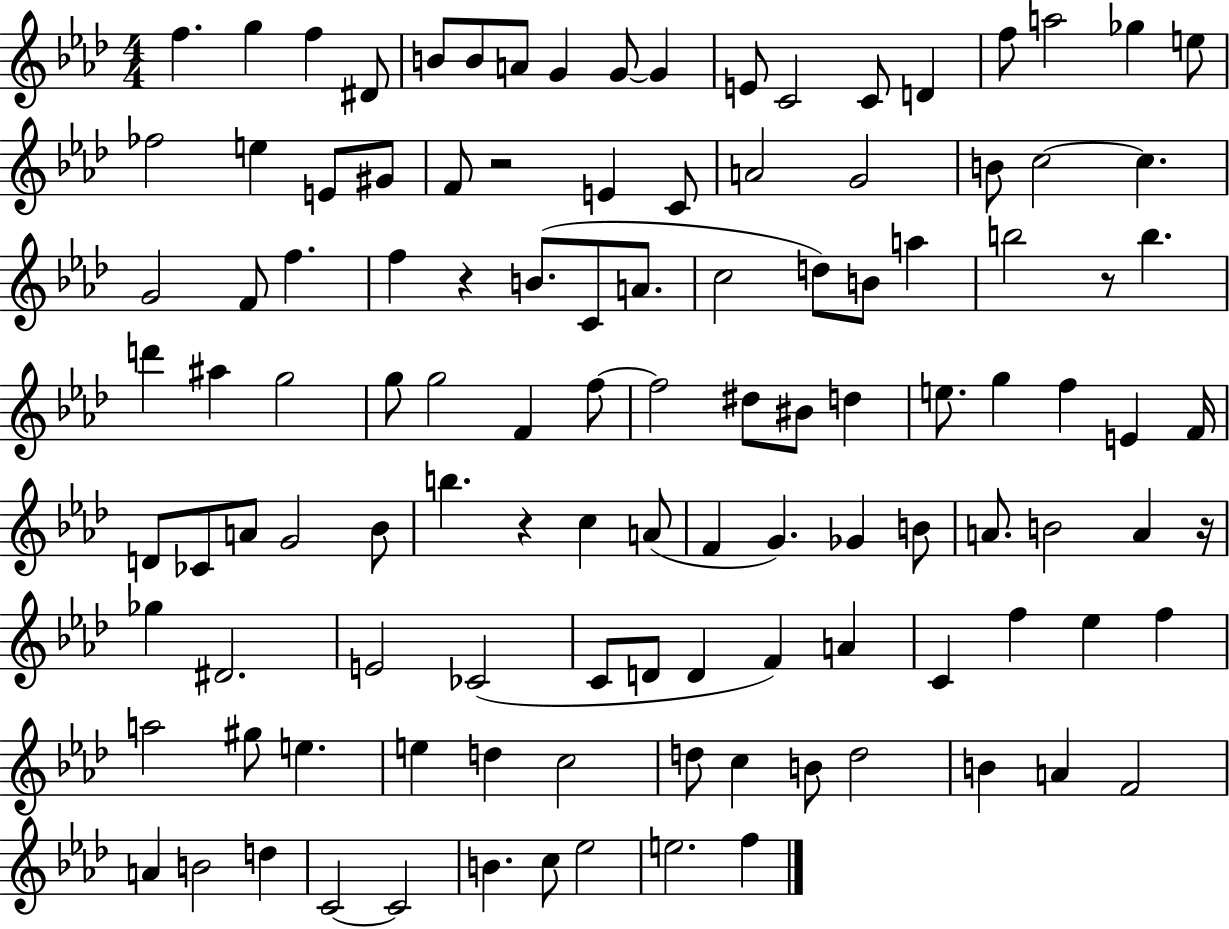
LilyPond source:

{
  \clef treble
  \numericTimeSignature
  \time 4/4
  \key aes \major
  f''4. g''4 f''4 dis'8 | b'8 b'8 a'8 g'4 g'8~ g'4 | e'8 c'2 c'8 d'4 | f''8 a''2 ges''4 e''8 | \break fes''2 e''4 e'8 gis'8 | f'8 r2 e'4 c'8 | a'2 g'2 | b'8 c''2~ c''4. | \break g'2 f'8 f''4. | f''4 r4 b'8.( c'8 a'8. | c''2 d''8) b'8 a''4 | b''2 r8 b''4. | \break d'''4 ais''4 g''2 | g''8 g''2 f'4 f''8~ | f''2 dis''8 bis'8 d''4 | e''8. g''4 f''4 e'4 f'16 | \break d'8 ces'8 a'8 g'2 bes'8 | b''4. r4 c''4 a'8( | f'4 g'4.) ges'4 b'8 | a'8. b'2 a'4 r16 | \break ges''4 dis'2. | e'2 ces'2( | c'8 d'8 d'4 f'4) a'4 | c'4 f''4 ees''4 f''4 | \break a''2 gis''8 e''4. | e''4 d''4 c''2 | d''8 c''4 b'8 d''2 | b'4 a'4 f'2 | \break a'4 b'2 d''4 | c'2~ c'2 | b'4. c''8 ees''2 | e''2. f''4 | \break \bar "|."
}